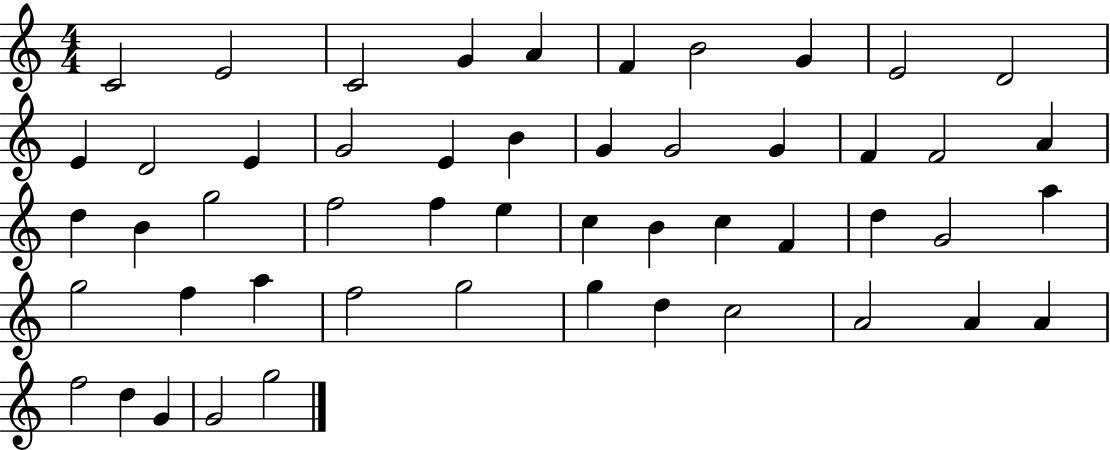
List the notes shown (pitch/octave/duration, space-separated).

C4/h E4/h C4/h G4/q A4/q F4/q B4/h G4/q E4/h D4/h E4/q D4/h E4/q G4/h E4/q B4/q G4/q G4/h G4/q F4/q F4/h A4/q D5/q B4/q G5/h F5/h F5/q E5/q C5/q B4/q C5/q F4/q D5/q G4/h A5/q G5/h F5/q A5/q F5/h G5/h G5/q D5/q C5/h A4/h A4/q A4/q F5/h D5/q G4/q G4/h G5/h